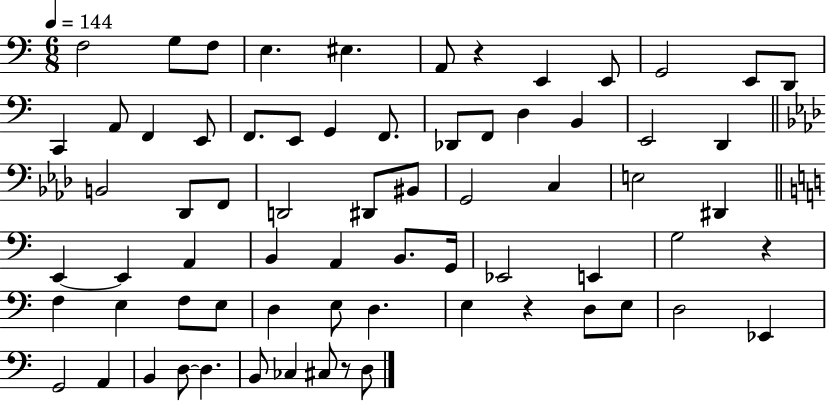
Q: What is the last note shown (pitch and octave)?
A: D3